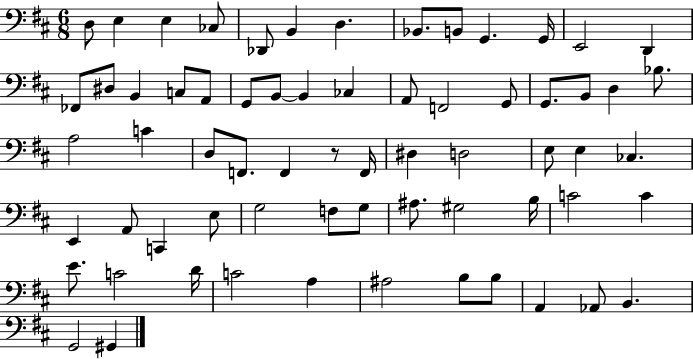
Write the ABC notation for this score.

X:1
T:
M:6/8
L:1/8
K:D clef=bass
D, E,2 E,2 _C, | _D,, B,,2 =D,3 | _B,,3/2 =B,, G,,3 G,,/2 | E,,4 D,,2 |
_F,, ^D, B,,2 =C, A,, | G,, B,,- B,,2 _C,2 | A,, =F,,4 G,, | G,,3/2 B,, D,2 _B,3/2 |
A,4 =C2 | D, =F,,3/2 =F,,2 z =F,,/2 | ^D,2 =D,4 | E, E,2 _C,3 |
E,,2 A,, =C,,2 E, | G,4 =F, G, | ^A,3/2 ^G,4 B,/2 | =C4 =C2 |
E3/2 =C4 D/2 | =C4 A,2 | ^A,4 B, B, | A,,2 _A,, B,,3 |
G,,4 ^G,,2 |]